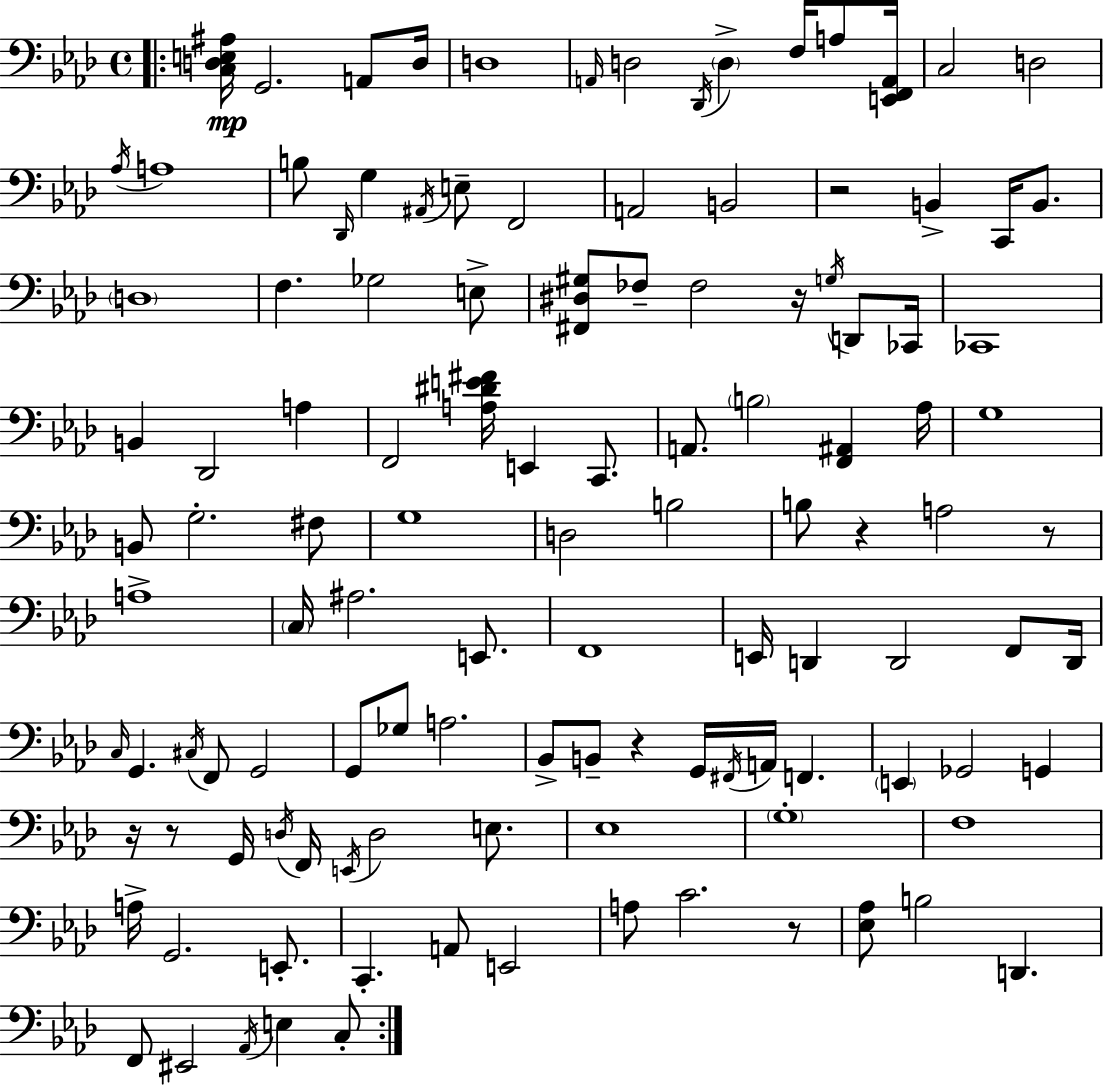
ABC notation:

X:1
T:
M:C
L:1/8
K:Ab clef=bass
|: !mp![C,=D,=E,^A,]/2 G,,6 =A,, =D,/2 | =D,8 | {=A,,/2} =D,4 {/_D,,/2} !accent!=D,2 F,/2 =A, [=E,,F,,=A,,]/2 | C,4 =D,4 |
{/A,/2} =A,8 | =B, {D,,/2} G,2 {/^A,,/2} !tenuto!=E, F,,4 | =A,,4 =B,,4 | z4 !accent!=B,,2 C,,/2 =B,,3/2 |
=D,8 | F,3 _G,4 !accent!=E, | [^F,,^D,^G,] !tenuto!_F, _F,4 z/2 {/=G,/2} =D,, _C,,/2 | _C,,8 |
=B,,2 D,,4 =A,2 | F,,4 [=A,^D=E^F]/2 =E,,2 C,,3/2 | =A,,3/2 =B,4 [F,,^A,,]2 _A,/2 | G,8 |
=B,, .G,6 ^F, | G,8 | =D,4 =B,4 | =B, z2 =A,4 z |
!accent!=A,8 | C,/2 ^A,6 =E,,3/2 | F,,8 | =E,,/2 =D,,2 =D,,4 F,, =D,,/2 |
{C,/2} G,,3 {/^C,/2} F,, G,,4 | G,, _G, =A,6 | !accent!B,, !tenuto!=B,, z2 G,,/2 {/^F,,/2} =A,,/2 =F,,3 | =E,,2 _G,,4 =G,,2 |
z/2 z G,,/2 {/=D,/2} F,,/2 {/=E,,/2} =D,4 =E,3/2 | E,8 | .G,8 | F,8 |
!accent!=A,/2 G,,6 .=E,,3/2 | .C,,3 =A,, =E,,4 | =A, C6 z | [E,A,] =B,4 =D,,3 |
F,, ^E,,4 {/A,,/2} =E,2 .C, :|